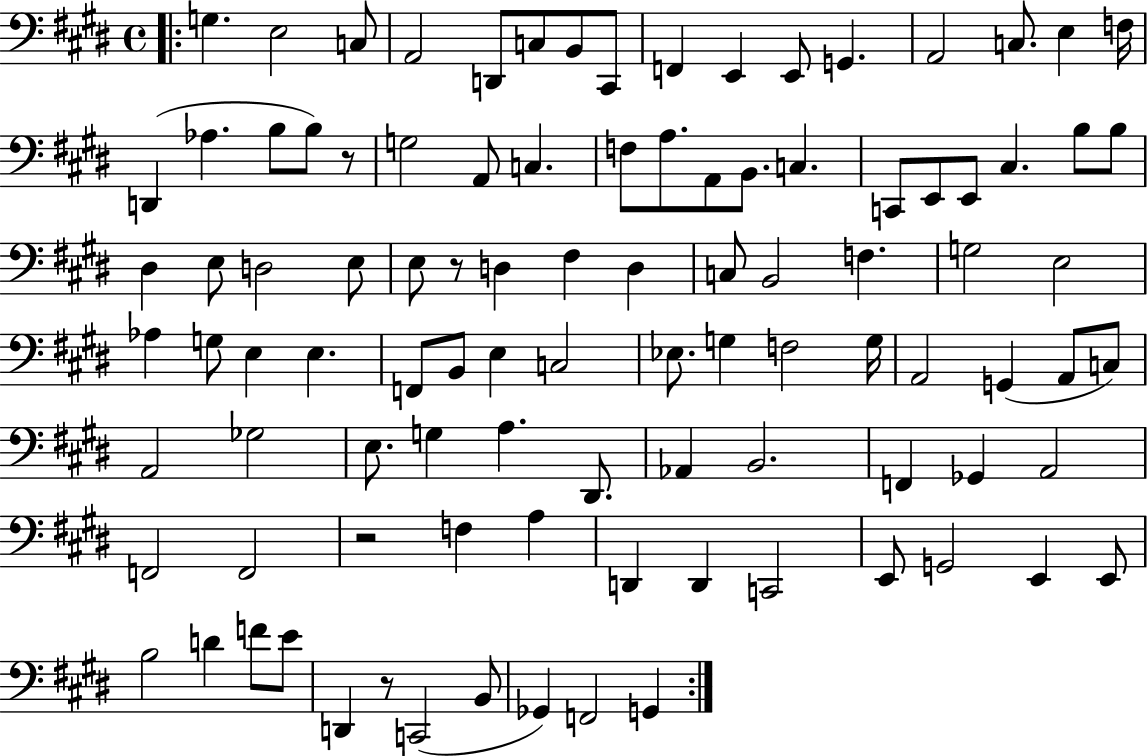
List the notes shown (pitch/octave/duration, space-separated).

G3/q. E3/h C3/e A2/h D2/e C3/e B2/e C#2/e F2/q E2/q E2/e G2/q. A2/h C3/e. E3/q F3/s D2/q Ab3/q. B3/e B3/e R/e G3/h A2/e C3/q. F3/e A3/e. A2/e B2/e. C3/q. C2/e E2/e E2/e C#3/q. B3/e B3/e D#3/q E3/e D3/h E3/e E3/e R/e D3/q F#3/q D3/q C3/e B2/h F3/q. G3/h E3/h Ab3/q G3/e E3/q E3/q. F2/e B2/e E3/q C3/h Eb3/e. G3/q F3/h G3/s A2/h G2/q A2/e C3/e A2/h Gb3/h E3/e. G3/q A3/q. D#2/e. Ab2/q B2/h. F2/q Gb2/q A2/h F2/h F2/h R/h F3/q A3/q D2/q D2/q C2/h E2/e G2/h E2/q E2/e B3/h D4/q F4/e E4/e D2/q R/e C2/h B2/e Gb2/q F2/h G2/q